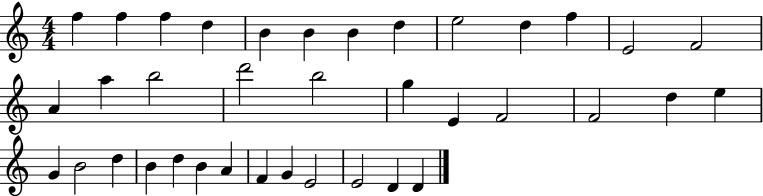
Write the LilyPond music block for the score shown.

{
  \clef treble
  \numericTimeSignature
  \time 4/4
  \key c \major
  f''4 f''4 f''4 d''4 | b'4 b'4 b'4 d''4 | e''2 d''4 f''4 | e'2 f'2 | \break a'4 a''4 b''2 | d'''2 b''2 | g''4 e'4 f'2 | f'2 d''4 e''4 | \break g'4 b'2 d''4 | b'4 d''4 b'4 a'4 | f'4 g'4 e'2 | e'2 d'4 d'4 | \break \bar "|."
}